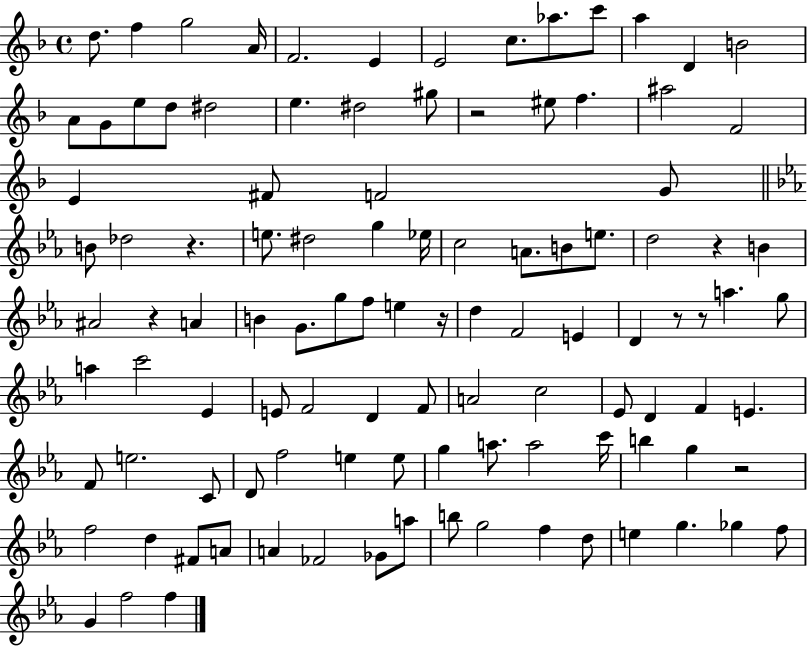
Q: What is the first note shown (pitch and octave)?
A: D5